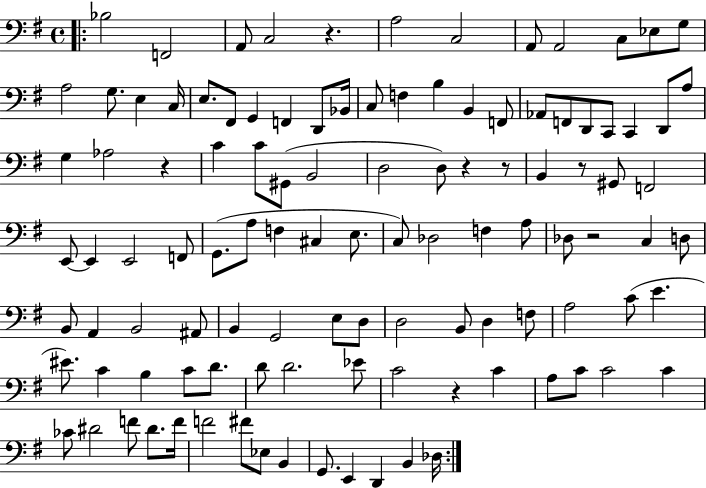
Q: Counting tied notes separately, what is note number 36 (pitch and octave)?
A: C4